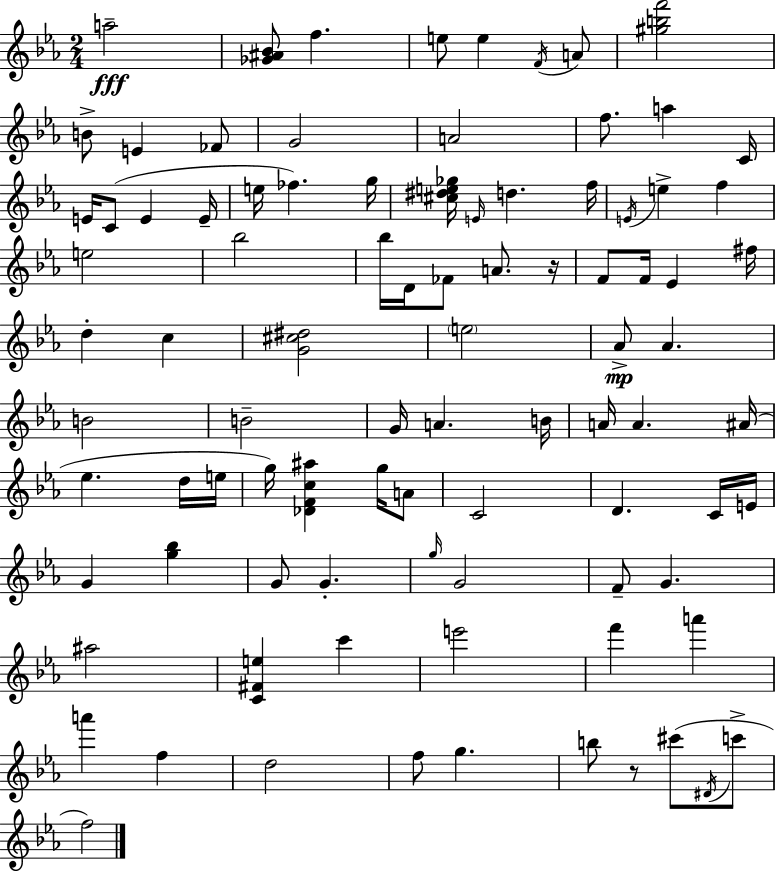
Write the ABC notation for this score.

X:1
T:
M:2/4
L:1/8
K:Eb
!fff!!tenuto!=a4 | [_G^AB] f3 | =e =e2 {/F/2} =A | [^g=bf']4 |
!accent!=B =E2 _F | G4 | =A4 | f3/2 =a2 C/2 |
=E/2 (C =E2 !tenuto!=E/2 | =e/2 _f3) g/2 | [^c^d=e_g]/2 {=E/2} =d3 f/2 | {/=E/2} !accent!=e2 f2 |
=e4 | b4 | b/2 D/2 _F =A3/2 z/2 | F F/2 E2 ^f/2 |
.d2 c2 | [G^c^d]4 | =e4 | !mp!!accent!A A3 |
=B4 | !tenuto!=B4 | G/2 =A3 =B/2 | =A/2 =A3 (^A/2 |
e3 d/2 =e/2 | g/2) [_DFc^a]2 g/2 =A | C4 | D3 C/2 =E/2 |
G2 [gb]2 | G .G3 | {g/2} G4 | !tenuto!F G3 |
^a4 | [C^F=e]2 c'2 | =e'4 | f'2 =a'2 |
=a'2 f2 | d4 | f g3 | =b z (^c' {/^D/2} !accent!=c' |
f4) |]